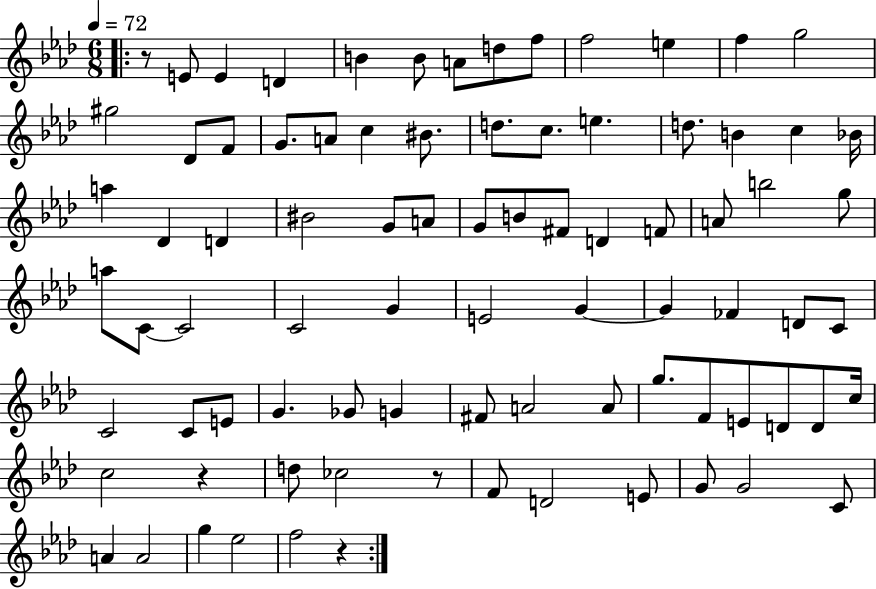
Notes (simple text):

R/e E4/e E4/q D4/q B4/q B4/e A4/e D5/e F5/e F5/h E5/q F5/q G5/h G#5/h Db4/e F4/e G4/e. A4/e C5/q B#4/e. D5/e. C5/e. E5/q. D5/e. B4/q C5/q Bb4/s A5/q Db4/q D4/q B#4/h G4/e A4/e G4/e B4/e F#4/e D4/q F4/e A4/e B5/h G5/e A5/e C4/e C4/h C4/h G4/q E4/h G4/q G4/q Fb4/q D4/e C4/e C4/h C4/e E4/e G4/q. Gb4/e G4/q F#4/e A4/h A4/e G5/e. F4/e E4/e D4/e D4/e C5/s C5/h R/q D5/e Cb5/h R/e F4/e D4/h E4/e G4/e G4/h C4/e A4/q A4/h G5/q Eb5/h F5/h R/q